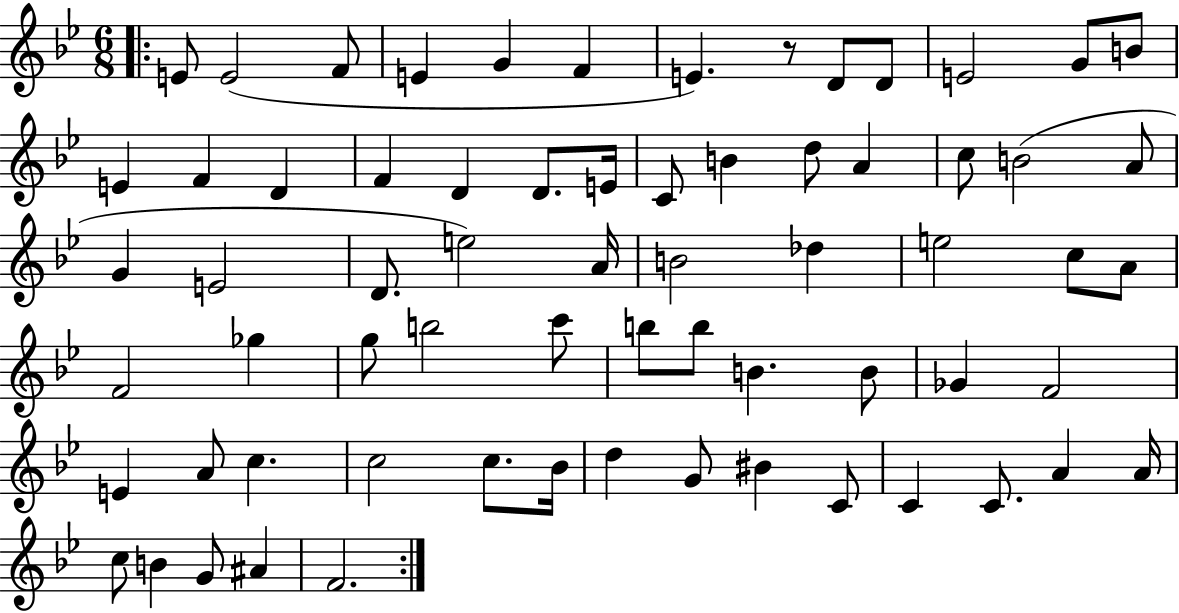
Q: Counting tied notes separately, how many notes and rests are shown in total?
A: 67